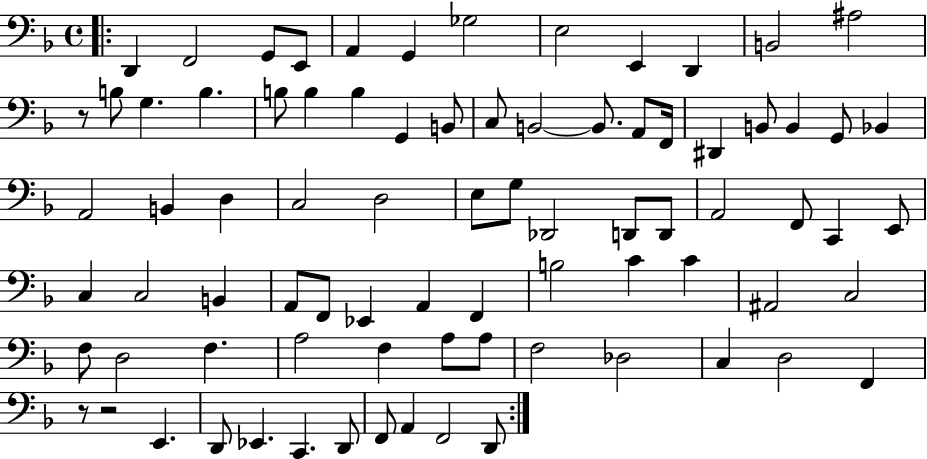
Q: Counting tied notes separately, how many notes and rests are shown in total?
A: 81